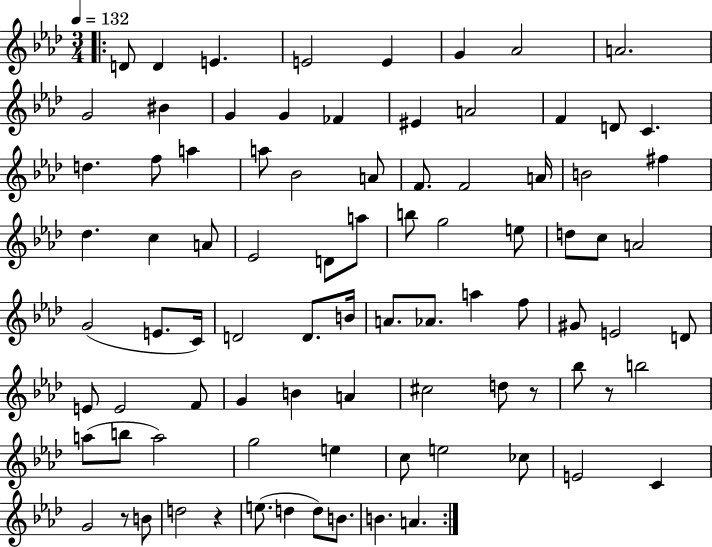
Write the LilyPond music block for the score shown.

{
  \clef treble
  \numericTimeSignature
  \time 3/4
  \key aes \major
  \tempo 4 = 132
  \repeat volta 2 { \bar ".|:" d'8 d'4 e'4. | e'2 e'4 | g'4 aes'2 | a'2. | \break g'2 bis'4 | g'4 g'4 fes'4 | eis'4 a'2 | f'4 d'8 c'4. | \break d''4. f''8 a''4 | a''8 bes'2 a'8 | f'8. f'2 a'16 | b'2 fis''4 | \break des''4. c''4 a'8 | ees'2 d'8 a''8 | b''8 g''2 e''8 | d''8 c''8 a'2 | \break g'2( e'8. c'16) | d'2 d'8. b'16 | a'8. aes'8. a''4 f''8 | gis'8 e'2 d'8 | \break e'8 e'2 f'8 | g'4 b'4 a'4 | cis''2 d''8 r8 | bes''8 r8 b''2 | \break a''8( b''8 a''2) | g''2 e''4 | c''8 e''2 ces''8 | e'2 c'4 | \break g'2 r8 b'8 | d''2 r4 | e''8.( d''4 d''8) b'8. | b'4. a'4. | \break }
}